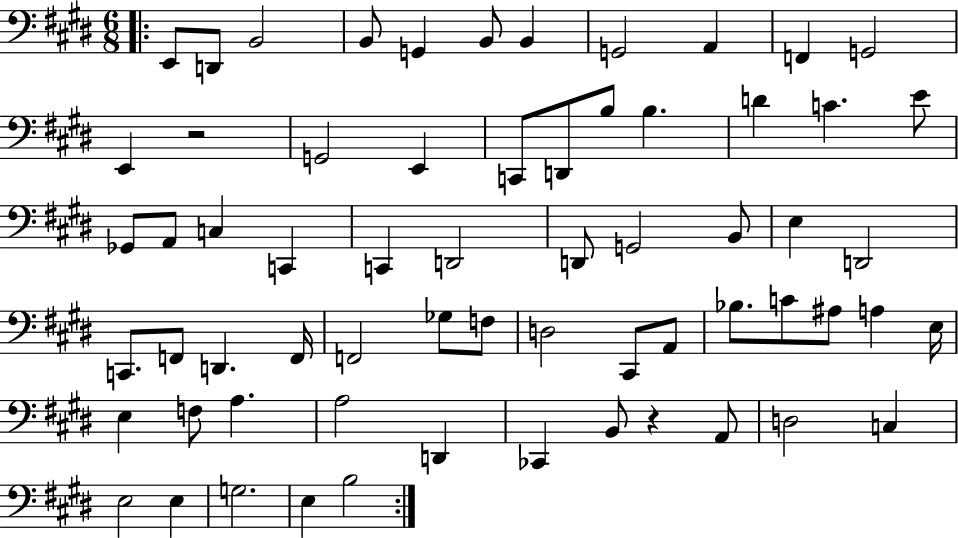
{
  \clef bass
  \numericTimeSignature
  \time 6/8
  \key e \major
  \repeat volta 2 { \bar ".|:" e,8 d,8 b,2 | b,8 g,4 b,8 b,4 | g,2 a,4 | f,4 g,2 | \break e,4 r2 | g,2 e,4 | c,8 d,8 b8 b4. | d'4 c'4. e'8 | \break ges,8 a,8 c4 c,4 | c,4 d,2 | d,8 g,2 b,8 | e4 d,2 | \break c,8. f,8 d,4. f,16 | f,2 ges8 f8 | d2 cis,8 a,8 | bes8. c'8 ais8 a4 e16 | \break e4 f8 a4. | a2 d,4 | ces,4 b,8 r4 a,8 | d2 c4 | \break e2 e4 | g2. | e4 b2 | }
}